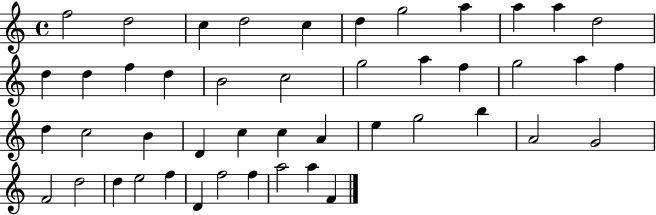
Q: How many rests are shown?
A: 0